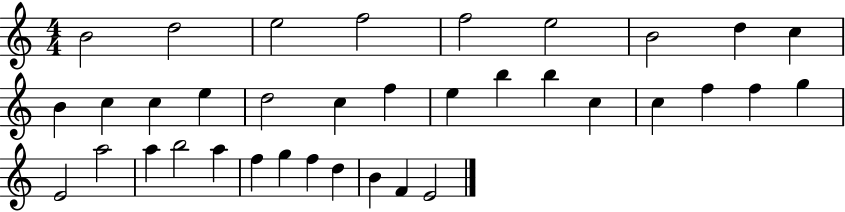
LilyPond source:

{
  \clef treble
  \numericTimeSignature
  \time 4/4
  \key c \major
  b'2 d''2 | e''2 f''2 | f''2 e''2 | b'2 d''4 c''4 | \break b'4 c''4 c''4 e''4 | d''2 c''4 f''4 | e''4 b''4 b''4 c''4 | c''4 f''4 f''4 g''4 | \break e'2 a''2 | a''4 b''2 a''4 | f''4 g''4 f''4 d''4 | b'4 f'4 e'2 | \break \bar "|."
}